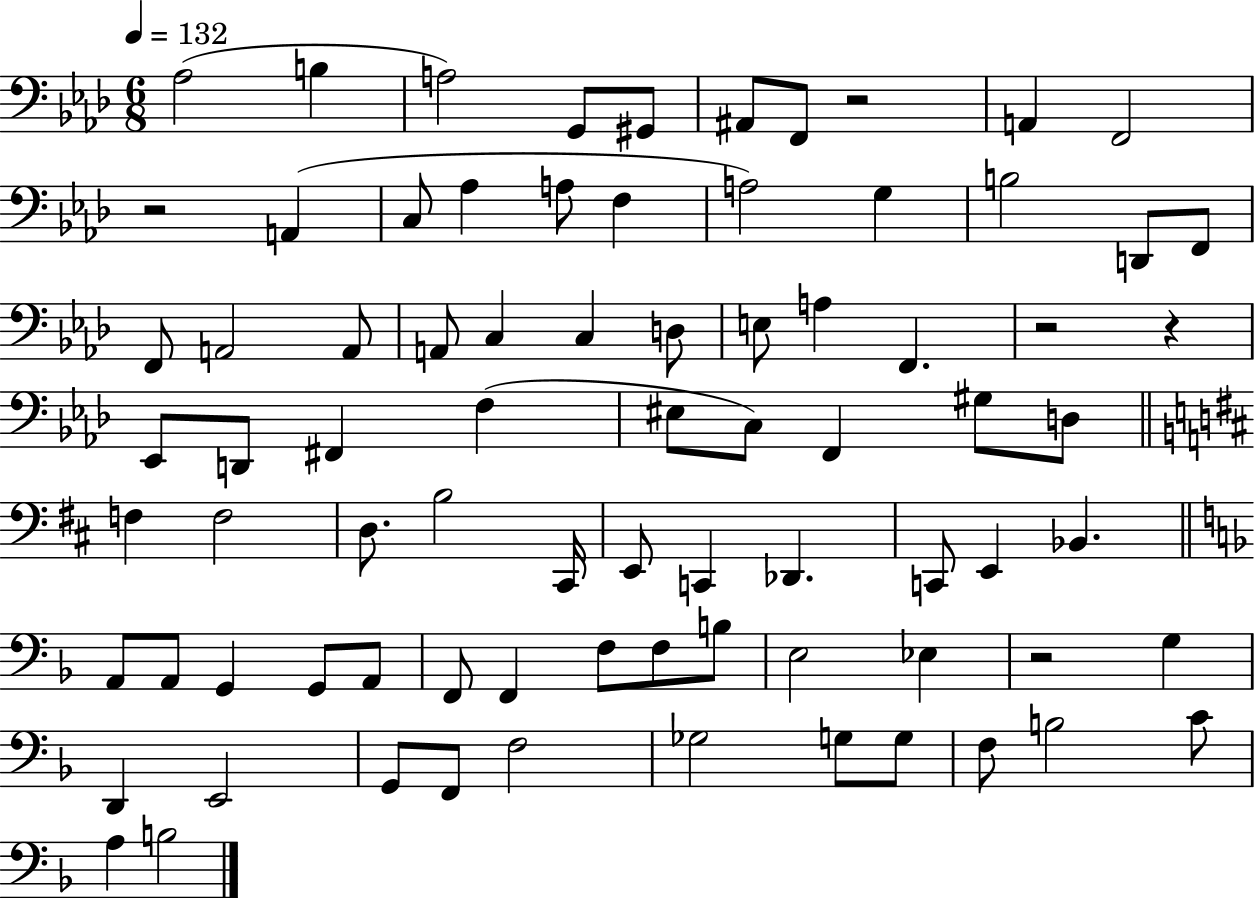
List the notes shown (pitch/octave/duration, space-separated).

Ab3/h B3/q A3/h G2/e G#2/e A#2/e F2/e R/h A2/q F2/h R/h A2/q C3/e Ab3/q A3/e F3/q A3/h G3/q B3/h D2/e F2/e F2/e A2/h A2/e A2/e C3/q C3/q D3/e E3/e A3/q F2/q. R/h R/q Eb2/e D2/e F#2/q F3/q E#3/e C3/e F2/q G#3/e D3/e F3/q F3/h D3/e. B3/h C#2/s E2/e C2/q Db2/q. C2/e E2/q Bb2/q. A2/e A2/e G2/q G2/e A2/e F2/e F2/q F3/e F3/e B3/e E3/h Eb3/q R/h G3/q D2/q E2/h G2/e F2/e F3/h Gb3/h G3/e G3/e F3/e B3/h C4/e A3/q B3/h